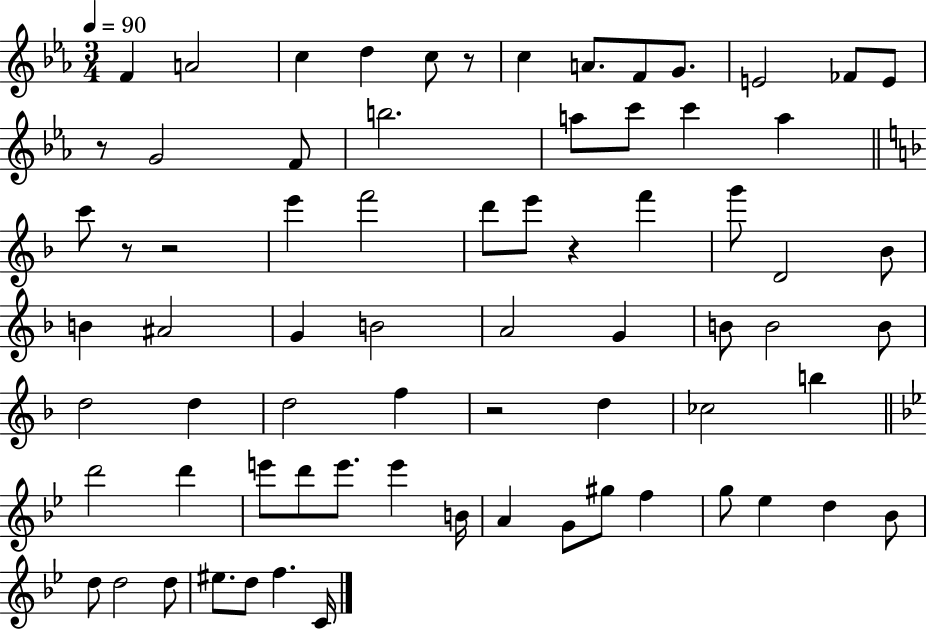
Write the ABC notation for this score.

X:1
T:
M:3/4
L:1/8
Q:1/4=90
K:Eb
F2 =A4 | c2 d2 c z | c2 =A3/2 F G3/2 | =E4 _F =E |
z G4 F | =b6 | =a c' c'2 =a2 ||
K:F
c' z z4 | e'2 f'4 | d' e' z2 f'2 | g' D4 B |
=B2 ^A4 | G2 =B4 | A4 G2 | =B =B4 =B |
d4 d2 | d4 f2 | z4 d2 | _c4 =b2 ||
K:Bb
d'4 d'2 | =e' d' =e'3/2 =e'2 =B/2 | A2 G ^g f2 | g e2 d2 B |
d d4 d | ^e3/2 d f3 C/2 |]